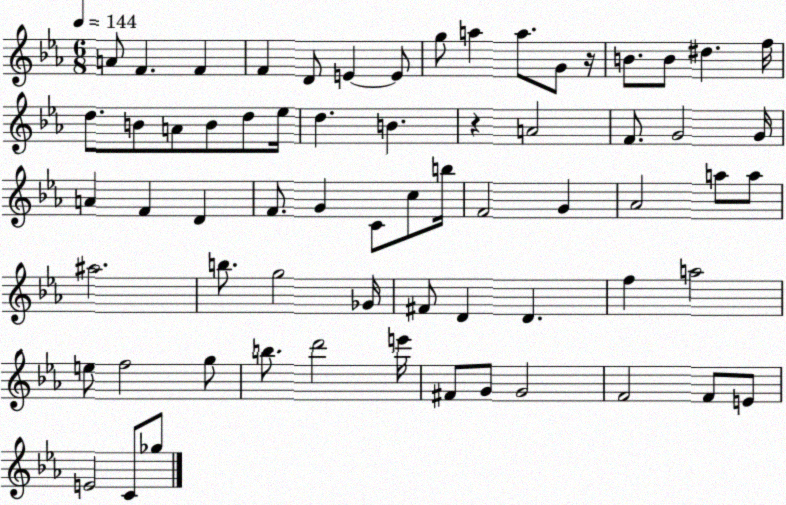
X:1
T:
M:6/8
L:1/8
Q:1/4=144
K:Eb
=A F3 F2 | F2 D =E2- =E | g =a2 =a3/2 G z/2 | =B3/2 =B ^d3 f/2 |
d3/2 =B =A =B d e/2 | d3 =B3 | z2 =A4 | F3/2 G4 G/2 |
=A2 F2 D2 | F3/2 G2 C c =b/2 | F4 G2 | A4 =a =a |
^a6 | =b3/2 g4 _G/2 | ^F D2 D3 | f2 =a4 |
=e f4 g | =b3/2 d'4 =e'/2 | ^F G G4 | F4 F =E |
=E4 C _g |]